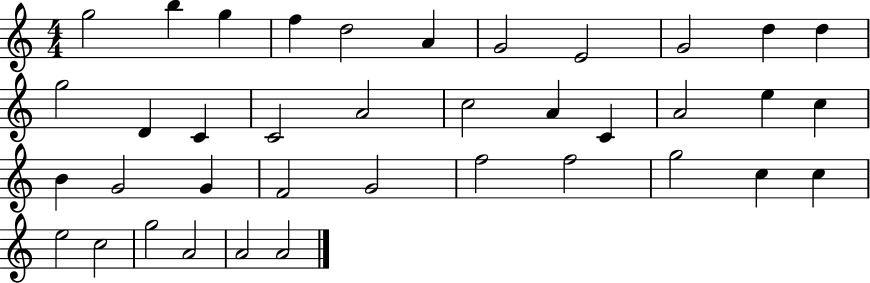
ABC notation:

X:1
T:
M:4/4
L:1/8
K:C
g4 b2 g2 | f2 d4 A2 | G4 E4 | G4 d2 d2 |
g4 D2 C2 | C4 A4 | c4 A2 C2 | A4 e2 c2 |
B2 G4 G2 | F4 G4 | f4 f4 | g4 c2 c2 |
e4 c4 | g4 A4 | A4 A4 |]